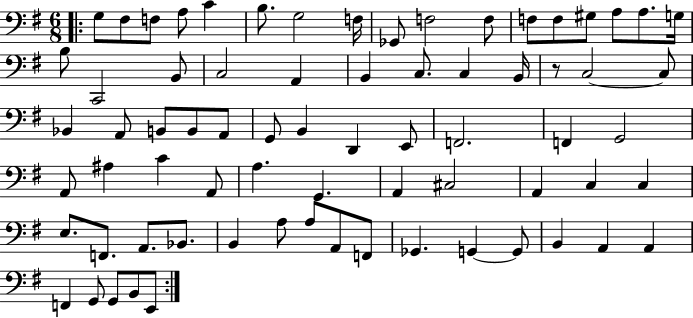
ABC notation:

X:1
T:
M:6/8
L:1/8
K:G clef=bass
|: G, F, =F, A, C2 | B,3/2 G,4 =F,/2 | _G,, =F,4 =F, | =F, =F, ^G, A, A,3/2 =G,/2 |
B, C,,4 B,, | C,4 A,,2 | B,,2 C,3/2 C,2 B,,/2 | z C,4- C, |
_B,,2 A,, =B,, =B,, A,, | G,, B,,2 D,,2 E,, | =F,,6 | =F,,2 G,,4 |
A,, ^A,2 C2 =A,, | A,3 G,,3 | A,,2 ^C,4 | A,,2 C,2 C,2 |
E,3/2 =F,,3/2 A,,3/2 _B,,3/2 | B,,2 A, A, A,, =F,, | _G,,3 =G,,2- =G,, | B,,2 A,,2 A,,2 |
=F,,2 G,, G,, B,, E,, :|